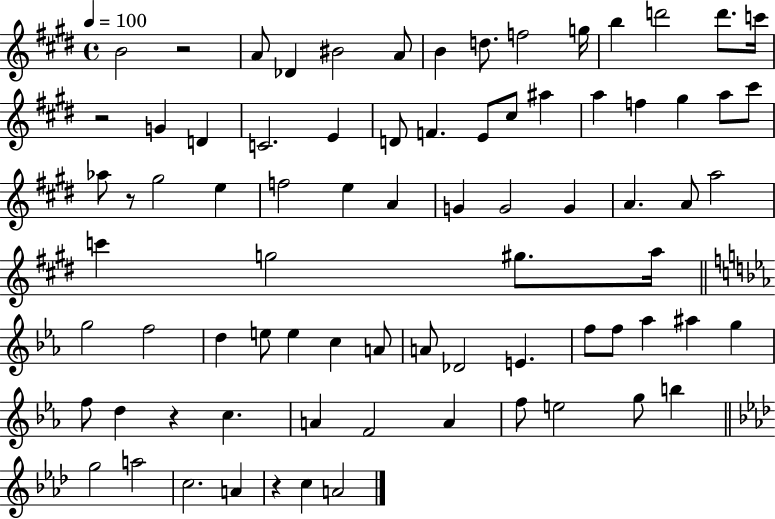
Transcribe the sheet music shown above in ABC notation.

X:1
T:
M:C
L:1/8
Q:1/4=100
K:E
B4 z4 | A _D2 ^B4 A | B2 =d3/2 =f4 =g/2 | b2 =d'4 =d'3/2 =c'/2 |
z4 =G2 =D2 | =C6 E2 | =D =F3 E c ^a2 | a2 =f2 g2 a c' |
_a z g4 e2 | =f4 e2 A2 | =G2 =G4 =G2 | A3 A a4 |
=c'2 =g4 ^g3/2 a/2 ||
K:Eb
g4 f4 | d2 =e =e2 c2 =A | =A _D4 =E3 | f f a2 ^a2 g2 |
f d2 z2 c3 | =A2 F4 =A2 | f =e4 g =b2 ||
K:Ab
g4 =a4 | c6 =A2 | z2 c2 =A4 |]